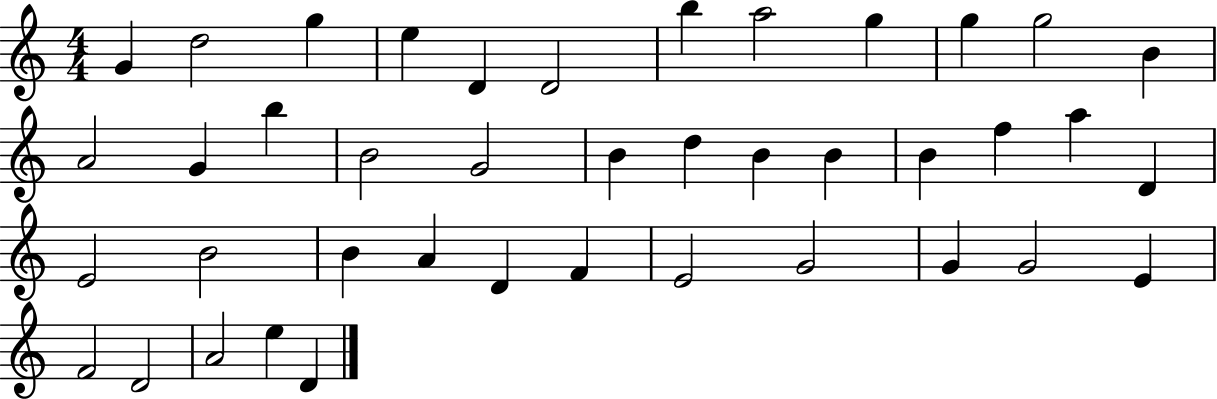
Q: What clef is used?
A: treble